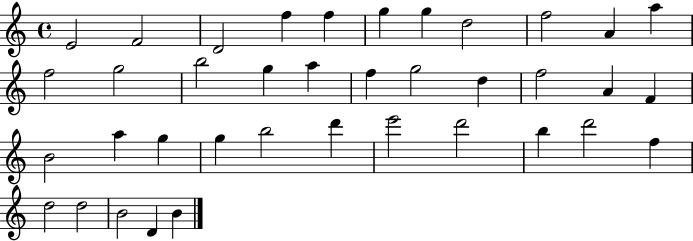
E4/h F4/h D4/h F5/q F5/q G5/q G5/q D5/h F5/h A4/q A5/q F5/h G5/h B5/h G5/q A5/q F5/q G5/h D5/q F5/h A4/q F4/q B4/h A5/q G5/q G5/q B5/h D6/q E6/h D6/h B5/q D6/h F5/q D5/h D5/h B4/h D4/q B4/q